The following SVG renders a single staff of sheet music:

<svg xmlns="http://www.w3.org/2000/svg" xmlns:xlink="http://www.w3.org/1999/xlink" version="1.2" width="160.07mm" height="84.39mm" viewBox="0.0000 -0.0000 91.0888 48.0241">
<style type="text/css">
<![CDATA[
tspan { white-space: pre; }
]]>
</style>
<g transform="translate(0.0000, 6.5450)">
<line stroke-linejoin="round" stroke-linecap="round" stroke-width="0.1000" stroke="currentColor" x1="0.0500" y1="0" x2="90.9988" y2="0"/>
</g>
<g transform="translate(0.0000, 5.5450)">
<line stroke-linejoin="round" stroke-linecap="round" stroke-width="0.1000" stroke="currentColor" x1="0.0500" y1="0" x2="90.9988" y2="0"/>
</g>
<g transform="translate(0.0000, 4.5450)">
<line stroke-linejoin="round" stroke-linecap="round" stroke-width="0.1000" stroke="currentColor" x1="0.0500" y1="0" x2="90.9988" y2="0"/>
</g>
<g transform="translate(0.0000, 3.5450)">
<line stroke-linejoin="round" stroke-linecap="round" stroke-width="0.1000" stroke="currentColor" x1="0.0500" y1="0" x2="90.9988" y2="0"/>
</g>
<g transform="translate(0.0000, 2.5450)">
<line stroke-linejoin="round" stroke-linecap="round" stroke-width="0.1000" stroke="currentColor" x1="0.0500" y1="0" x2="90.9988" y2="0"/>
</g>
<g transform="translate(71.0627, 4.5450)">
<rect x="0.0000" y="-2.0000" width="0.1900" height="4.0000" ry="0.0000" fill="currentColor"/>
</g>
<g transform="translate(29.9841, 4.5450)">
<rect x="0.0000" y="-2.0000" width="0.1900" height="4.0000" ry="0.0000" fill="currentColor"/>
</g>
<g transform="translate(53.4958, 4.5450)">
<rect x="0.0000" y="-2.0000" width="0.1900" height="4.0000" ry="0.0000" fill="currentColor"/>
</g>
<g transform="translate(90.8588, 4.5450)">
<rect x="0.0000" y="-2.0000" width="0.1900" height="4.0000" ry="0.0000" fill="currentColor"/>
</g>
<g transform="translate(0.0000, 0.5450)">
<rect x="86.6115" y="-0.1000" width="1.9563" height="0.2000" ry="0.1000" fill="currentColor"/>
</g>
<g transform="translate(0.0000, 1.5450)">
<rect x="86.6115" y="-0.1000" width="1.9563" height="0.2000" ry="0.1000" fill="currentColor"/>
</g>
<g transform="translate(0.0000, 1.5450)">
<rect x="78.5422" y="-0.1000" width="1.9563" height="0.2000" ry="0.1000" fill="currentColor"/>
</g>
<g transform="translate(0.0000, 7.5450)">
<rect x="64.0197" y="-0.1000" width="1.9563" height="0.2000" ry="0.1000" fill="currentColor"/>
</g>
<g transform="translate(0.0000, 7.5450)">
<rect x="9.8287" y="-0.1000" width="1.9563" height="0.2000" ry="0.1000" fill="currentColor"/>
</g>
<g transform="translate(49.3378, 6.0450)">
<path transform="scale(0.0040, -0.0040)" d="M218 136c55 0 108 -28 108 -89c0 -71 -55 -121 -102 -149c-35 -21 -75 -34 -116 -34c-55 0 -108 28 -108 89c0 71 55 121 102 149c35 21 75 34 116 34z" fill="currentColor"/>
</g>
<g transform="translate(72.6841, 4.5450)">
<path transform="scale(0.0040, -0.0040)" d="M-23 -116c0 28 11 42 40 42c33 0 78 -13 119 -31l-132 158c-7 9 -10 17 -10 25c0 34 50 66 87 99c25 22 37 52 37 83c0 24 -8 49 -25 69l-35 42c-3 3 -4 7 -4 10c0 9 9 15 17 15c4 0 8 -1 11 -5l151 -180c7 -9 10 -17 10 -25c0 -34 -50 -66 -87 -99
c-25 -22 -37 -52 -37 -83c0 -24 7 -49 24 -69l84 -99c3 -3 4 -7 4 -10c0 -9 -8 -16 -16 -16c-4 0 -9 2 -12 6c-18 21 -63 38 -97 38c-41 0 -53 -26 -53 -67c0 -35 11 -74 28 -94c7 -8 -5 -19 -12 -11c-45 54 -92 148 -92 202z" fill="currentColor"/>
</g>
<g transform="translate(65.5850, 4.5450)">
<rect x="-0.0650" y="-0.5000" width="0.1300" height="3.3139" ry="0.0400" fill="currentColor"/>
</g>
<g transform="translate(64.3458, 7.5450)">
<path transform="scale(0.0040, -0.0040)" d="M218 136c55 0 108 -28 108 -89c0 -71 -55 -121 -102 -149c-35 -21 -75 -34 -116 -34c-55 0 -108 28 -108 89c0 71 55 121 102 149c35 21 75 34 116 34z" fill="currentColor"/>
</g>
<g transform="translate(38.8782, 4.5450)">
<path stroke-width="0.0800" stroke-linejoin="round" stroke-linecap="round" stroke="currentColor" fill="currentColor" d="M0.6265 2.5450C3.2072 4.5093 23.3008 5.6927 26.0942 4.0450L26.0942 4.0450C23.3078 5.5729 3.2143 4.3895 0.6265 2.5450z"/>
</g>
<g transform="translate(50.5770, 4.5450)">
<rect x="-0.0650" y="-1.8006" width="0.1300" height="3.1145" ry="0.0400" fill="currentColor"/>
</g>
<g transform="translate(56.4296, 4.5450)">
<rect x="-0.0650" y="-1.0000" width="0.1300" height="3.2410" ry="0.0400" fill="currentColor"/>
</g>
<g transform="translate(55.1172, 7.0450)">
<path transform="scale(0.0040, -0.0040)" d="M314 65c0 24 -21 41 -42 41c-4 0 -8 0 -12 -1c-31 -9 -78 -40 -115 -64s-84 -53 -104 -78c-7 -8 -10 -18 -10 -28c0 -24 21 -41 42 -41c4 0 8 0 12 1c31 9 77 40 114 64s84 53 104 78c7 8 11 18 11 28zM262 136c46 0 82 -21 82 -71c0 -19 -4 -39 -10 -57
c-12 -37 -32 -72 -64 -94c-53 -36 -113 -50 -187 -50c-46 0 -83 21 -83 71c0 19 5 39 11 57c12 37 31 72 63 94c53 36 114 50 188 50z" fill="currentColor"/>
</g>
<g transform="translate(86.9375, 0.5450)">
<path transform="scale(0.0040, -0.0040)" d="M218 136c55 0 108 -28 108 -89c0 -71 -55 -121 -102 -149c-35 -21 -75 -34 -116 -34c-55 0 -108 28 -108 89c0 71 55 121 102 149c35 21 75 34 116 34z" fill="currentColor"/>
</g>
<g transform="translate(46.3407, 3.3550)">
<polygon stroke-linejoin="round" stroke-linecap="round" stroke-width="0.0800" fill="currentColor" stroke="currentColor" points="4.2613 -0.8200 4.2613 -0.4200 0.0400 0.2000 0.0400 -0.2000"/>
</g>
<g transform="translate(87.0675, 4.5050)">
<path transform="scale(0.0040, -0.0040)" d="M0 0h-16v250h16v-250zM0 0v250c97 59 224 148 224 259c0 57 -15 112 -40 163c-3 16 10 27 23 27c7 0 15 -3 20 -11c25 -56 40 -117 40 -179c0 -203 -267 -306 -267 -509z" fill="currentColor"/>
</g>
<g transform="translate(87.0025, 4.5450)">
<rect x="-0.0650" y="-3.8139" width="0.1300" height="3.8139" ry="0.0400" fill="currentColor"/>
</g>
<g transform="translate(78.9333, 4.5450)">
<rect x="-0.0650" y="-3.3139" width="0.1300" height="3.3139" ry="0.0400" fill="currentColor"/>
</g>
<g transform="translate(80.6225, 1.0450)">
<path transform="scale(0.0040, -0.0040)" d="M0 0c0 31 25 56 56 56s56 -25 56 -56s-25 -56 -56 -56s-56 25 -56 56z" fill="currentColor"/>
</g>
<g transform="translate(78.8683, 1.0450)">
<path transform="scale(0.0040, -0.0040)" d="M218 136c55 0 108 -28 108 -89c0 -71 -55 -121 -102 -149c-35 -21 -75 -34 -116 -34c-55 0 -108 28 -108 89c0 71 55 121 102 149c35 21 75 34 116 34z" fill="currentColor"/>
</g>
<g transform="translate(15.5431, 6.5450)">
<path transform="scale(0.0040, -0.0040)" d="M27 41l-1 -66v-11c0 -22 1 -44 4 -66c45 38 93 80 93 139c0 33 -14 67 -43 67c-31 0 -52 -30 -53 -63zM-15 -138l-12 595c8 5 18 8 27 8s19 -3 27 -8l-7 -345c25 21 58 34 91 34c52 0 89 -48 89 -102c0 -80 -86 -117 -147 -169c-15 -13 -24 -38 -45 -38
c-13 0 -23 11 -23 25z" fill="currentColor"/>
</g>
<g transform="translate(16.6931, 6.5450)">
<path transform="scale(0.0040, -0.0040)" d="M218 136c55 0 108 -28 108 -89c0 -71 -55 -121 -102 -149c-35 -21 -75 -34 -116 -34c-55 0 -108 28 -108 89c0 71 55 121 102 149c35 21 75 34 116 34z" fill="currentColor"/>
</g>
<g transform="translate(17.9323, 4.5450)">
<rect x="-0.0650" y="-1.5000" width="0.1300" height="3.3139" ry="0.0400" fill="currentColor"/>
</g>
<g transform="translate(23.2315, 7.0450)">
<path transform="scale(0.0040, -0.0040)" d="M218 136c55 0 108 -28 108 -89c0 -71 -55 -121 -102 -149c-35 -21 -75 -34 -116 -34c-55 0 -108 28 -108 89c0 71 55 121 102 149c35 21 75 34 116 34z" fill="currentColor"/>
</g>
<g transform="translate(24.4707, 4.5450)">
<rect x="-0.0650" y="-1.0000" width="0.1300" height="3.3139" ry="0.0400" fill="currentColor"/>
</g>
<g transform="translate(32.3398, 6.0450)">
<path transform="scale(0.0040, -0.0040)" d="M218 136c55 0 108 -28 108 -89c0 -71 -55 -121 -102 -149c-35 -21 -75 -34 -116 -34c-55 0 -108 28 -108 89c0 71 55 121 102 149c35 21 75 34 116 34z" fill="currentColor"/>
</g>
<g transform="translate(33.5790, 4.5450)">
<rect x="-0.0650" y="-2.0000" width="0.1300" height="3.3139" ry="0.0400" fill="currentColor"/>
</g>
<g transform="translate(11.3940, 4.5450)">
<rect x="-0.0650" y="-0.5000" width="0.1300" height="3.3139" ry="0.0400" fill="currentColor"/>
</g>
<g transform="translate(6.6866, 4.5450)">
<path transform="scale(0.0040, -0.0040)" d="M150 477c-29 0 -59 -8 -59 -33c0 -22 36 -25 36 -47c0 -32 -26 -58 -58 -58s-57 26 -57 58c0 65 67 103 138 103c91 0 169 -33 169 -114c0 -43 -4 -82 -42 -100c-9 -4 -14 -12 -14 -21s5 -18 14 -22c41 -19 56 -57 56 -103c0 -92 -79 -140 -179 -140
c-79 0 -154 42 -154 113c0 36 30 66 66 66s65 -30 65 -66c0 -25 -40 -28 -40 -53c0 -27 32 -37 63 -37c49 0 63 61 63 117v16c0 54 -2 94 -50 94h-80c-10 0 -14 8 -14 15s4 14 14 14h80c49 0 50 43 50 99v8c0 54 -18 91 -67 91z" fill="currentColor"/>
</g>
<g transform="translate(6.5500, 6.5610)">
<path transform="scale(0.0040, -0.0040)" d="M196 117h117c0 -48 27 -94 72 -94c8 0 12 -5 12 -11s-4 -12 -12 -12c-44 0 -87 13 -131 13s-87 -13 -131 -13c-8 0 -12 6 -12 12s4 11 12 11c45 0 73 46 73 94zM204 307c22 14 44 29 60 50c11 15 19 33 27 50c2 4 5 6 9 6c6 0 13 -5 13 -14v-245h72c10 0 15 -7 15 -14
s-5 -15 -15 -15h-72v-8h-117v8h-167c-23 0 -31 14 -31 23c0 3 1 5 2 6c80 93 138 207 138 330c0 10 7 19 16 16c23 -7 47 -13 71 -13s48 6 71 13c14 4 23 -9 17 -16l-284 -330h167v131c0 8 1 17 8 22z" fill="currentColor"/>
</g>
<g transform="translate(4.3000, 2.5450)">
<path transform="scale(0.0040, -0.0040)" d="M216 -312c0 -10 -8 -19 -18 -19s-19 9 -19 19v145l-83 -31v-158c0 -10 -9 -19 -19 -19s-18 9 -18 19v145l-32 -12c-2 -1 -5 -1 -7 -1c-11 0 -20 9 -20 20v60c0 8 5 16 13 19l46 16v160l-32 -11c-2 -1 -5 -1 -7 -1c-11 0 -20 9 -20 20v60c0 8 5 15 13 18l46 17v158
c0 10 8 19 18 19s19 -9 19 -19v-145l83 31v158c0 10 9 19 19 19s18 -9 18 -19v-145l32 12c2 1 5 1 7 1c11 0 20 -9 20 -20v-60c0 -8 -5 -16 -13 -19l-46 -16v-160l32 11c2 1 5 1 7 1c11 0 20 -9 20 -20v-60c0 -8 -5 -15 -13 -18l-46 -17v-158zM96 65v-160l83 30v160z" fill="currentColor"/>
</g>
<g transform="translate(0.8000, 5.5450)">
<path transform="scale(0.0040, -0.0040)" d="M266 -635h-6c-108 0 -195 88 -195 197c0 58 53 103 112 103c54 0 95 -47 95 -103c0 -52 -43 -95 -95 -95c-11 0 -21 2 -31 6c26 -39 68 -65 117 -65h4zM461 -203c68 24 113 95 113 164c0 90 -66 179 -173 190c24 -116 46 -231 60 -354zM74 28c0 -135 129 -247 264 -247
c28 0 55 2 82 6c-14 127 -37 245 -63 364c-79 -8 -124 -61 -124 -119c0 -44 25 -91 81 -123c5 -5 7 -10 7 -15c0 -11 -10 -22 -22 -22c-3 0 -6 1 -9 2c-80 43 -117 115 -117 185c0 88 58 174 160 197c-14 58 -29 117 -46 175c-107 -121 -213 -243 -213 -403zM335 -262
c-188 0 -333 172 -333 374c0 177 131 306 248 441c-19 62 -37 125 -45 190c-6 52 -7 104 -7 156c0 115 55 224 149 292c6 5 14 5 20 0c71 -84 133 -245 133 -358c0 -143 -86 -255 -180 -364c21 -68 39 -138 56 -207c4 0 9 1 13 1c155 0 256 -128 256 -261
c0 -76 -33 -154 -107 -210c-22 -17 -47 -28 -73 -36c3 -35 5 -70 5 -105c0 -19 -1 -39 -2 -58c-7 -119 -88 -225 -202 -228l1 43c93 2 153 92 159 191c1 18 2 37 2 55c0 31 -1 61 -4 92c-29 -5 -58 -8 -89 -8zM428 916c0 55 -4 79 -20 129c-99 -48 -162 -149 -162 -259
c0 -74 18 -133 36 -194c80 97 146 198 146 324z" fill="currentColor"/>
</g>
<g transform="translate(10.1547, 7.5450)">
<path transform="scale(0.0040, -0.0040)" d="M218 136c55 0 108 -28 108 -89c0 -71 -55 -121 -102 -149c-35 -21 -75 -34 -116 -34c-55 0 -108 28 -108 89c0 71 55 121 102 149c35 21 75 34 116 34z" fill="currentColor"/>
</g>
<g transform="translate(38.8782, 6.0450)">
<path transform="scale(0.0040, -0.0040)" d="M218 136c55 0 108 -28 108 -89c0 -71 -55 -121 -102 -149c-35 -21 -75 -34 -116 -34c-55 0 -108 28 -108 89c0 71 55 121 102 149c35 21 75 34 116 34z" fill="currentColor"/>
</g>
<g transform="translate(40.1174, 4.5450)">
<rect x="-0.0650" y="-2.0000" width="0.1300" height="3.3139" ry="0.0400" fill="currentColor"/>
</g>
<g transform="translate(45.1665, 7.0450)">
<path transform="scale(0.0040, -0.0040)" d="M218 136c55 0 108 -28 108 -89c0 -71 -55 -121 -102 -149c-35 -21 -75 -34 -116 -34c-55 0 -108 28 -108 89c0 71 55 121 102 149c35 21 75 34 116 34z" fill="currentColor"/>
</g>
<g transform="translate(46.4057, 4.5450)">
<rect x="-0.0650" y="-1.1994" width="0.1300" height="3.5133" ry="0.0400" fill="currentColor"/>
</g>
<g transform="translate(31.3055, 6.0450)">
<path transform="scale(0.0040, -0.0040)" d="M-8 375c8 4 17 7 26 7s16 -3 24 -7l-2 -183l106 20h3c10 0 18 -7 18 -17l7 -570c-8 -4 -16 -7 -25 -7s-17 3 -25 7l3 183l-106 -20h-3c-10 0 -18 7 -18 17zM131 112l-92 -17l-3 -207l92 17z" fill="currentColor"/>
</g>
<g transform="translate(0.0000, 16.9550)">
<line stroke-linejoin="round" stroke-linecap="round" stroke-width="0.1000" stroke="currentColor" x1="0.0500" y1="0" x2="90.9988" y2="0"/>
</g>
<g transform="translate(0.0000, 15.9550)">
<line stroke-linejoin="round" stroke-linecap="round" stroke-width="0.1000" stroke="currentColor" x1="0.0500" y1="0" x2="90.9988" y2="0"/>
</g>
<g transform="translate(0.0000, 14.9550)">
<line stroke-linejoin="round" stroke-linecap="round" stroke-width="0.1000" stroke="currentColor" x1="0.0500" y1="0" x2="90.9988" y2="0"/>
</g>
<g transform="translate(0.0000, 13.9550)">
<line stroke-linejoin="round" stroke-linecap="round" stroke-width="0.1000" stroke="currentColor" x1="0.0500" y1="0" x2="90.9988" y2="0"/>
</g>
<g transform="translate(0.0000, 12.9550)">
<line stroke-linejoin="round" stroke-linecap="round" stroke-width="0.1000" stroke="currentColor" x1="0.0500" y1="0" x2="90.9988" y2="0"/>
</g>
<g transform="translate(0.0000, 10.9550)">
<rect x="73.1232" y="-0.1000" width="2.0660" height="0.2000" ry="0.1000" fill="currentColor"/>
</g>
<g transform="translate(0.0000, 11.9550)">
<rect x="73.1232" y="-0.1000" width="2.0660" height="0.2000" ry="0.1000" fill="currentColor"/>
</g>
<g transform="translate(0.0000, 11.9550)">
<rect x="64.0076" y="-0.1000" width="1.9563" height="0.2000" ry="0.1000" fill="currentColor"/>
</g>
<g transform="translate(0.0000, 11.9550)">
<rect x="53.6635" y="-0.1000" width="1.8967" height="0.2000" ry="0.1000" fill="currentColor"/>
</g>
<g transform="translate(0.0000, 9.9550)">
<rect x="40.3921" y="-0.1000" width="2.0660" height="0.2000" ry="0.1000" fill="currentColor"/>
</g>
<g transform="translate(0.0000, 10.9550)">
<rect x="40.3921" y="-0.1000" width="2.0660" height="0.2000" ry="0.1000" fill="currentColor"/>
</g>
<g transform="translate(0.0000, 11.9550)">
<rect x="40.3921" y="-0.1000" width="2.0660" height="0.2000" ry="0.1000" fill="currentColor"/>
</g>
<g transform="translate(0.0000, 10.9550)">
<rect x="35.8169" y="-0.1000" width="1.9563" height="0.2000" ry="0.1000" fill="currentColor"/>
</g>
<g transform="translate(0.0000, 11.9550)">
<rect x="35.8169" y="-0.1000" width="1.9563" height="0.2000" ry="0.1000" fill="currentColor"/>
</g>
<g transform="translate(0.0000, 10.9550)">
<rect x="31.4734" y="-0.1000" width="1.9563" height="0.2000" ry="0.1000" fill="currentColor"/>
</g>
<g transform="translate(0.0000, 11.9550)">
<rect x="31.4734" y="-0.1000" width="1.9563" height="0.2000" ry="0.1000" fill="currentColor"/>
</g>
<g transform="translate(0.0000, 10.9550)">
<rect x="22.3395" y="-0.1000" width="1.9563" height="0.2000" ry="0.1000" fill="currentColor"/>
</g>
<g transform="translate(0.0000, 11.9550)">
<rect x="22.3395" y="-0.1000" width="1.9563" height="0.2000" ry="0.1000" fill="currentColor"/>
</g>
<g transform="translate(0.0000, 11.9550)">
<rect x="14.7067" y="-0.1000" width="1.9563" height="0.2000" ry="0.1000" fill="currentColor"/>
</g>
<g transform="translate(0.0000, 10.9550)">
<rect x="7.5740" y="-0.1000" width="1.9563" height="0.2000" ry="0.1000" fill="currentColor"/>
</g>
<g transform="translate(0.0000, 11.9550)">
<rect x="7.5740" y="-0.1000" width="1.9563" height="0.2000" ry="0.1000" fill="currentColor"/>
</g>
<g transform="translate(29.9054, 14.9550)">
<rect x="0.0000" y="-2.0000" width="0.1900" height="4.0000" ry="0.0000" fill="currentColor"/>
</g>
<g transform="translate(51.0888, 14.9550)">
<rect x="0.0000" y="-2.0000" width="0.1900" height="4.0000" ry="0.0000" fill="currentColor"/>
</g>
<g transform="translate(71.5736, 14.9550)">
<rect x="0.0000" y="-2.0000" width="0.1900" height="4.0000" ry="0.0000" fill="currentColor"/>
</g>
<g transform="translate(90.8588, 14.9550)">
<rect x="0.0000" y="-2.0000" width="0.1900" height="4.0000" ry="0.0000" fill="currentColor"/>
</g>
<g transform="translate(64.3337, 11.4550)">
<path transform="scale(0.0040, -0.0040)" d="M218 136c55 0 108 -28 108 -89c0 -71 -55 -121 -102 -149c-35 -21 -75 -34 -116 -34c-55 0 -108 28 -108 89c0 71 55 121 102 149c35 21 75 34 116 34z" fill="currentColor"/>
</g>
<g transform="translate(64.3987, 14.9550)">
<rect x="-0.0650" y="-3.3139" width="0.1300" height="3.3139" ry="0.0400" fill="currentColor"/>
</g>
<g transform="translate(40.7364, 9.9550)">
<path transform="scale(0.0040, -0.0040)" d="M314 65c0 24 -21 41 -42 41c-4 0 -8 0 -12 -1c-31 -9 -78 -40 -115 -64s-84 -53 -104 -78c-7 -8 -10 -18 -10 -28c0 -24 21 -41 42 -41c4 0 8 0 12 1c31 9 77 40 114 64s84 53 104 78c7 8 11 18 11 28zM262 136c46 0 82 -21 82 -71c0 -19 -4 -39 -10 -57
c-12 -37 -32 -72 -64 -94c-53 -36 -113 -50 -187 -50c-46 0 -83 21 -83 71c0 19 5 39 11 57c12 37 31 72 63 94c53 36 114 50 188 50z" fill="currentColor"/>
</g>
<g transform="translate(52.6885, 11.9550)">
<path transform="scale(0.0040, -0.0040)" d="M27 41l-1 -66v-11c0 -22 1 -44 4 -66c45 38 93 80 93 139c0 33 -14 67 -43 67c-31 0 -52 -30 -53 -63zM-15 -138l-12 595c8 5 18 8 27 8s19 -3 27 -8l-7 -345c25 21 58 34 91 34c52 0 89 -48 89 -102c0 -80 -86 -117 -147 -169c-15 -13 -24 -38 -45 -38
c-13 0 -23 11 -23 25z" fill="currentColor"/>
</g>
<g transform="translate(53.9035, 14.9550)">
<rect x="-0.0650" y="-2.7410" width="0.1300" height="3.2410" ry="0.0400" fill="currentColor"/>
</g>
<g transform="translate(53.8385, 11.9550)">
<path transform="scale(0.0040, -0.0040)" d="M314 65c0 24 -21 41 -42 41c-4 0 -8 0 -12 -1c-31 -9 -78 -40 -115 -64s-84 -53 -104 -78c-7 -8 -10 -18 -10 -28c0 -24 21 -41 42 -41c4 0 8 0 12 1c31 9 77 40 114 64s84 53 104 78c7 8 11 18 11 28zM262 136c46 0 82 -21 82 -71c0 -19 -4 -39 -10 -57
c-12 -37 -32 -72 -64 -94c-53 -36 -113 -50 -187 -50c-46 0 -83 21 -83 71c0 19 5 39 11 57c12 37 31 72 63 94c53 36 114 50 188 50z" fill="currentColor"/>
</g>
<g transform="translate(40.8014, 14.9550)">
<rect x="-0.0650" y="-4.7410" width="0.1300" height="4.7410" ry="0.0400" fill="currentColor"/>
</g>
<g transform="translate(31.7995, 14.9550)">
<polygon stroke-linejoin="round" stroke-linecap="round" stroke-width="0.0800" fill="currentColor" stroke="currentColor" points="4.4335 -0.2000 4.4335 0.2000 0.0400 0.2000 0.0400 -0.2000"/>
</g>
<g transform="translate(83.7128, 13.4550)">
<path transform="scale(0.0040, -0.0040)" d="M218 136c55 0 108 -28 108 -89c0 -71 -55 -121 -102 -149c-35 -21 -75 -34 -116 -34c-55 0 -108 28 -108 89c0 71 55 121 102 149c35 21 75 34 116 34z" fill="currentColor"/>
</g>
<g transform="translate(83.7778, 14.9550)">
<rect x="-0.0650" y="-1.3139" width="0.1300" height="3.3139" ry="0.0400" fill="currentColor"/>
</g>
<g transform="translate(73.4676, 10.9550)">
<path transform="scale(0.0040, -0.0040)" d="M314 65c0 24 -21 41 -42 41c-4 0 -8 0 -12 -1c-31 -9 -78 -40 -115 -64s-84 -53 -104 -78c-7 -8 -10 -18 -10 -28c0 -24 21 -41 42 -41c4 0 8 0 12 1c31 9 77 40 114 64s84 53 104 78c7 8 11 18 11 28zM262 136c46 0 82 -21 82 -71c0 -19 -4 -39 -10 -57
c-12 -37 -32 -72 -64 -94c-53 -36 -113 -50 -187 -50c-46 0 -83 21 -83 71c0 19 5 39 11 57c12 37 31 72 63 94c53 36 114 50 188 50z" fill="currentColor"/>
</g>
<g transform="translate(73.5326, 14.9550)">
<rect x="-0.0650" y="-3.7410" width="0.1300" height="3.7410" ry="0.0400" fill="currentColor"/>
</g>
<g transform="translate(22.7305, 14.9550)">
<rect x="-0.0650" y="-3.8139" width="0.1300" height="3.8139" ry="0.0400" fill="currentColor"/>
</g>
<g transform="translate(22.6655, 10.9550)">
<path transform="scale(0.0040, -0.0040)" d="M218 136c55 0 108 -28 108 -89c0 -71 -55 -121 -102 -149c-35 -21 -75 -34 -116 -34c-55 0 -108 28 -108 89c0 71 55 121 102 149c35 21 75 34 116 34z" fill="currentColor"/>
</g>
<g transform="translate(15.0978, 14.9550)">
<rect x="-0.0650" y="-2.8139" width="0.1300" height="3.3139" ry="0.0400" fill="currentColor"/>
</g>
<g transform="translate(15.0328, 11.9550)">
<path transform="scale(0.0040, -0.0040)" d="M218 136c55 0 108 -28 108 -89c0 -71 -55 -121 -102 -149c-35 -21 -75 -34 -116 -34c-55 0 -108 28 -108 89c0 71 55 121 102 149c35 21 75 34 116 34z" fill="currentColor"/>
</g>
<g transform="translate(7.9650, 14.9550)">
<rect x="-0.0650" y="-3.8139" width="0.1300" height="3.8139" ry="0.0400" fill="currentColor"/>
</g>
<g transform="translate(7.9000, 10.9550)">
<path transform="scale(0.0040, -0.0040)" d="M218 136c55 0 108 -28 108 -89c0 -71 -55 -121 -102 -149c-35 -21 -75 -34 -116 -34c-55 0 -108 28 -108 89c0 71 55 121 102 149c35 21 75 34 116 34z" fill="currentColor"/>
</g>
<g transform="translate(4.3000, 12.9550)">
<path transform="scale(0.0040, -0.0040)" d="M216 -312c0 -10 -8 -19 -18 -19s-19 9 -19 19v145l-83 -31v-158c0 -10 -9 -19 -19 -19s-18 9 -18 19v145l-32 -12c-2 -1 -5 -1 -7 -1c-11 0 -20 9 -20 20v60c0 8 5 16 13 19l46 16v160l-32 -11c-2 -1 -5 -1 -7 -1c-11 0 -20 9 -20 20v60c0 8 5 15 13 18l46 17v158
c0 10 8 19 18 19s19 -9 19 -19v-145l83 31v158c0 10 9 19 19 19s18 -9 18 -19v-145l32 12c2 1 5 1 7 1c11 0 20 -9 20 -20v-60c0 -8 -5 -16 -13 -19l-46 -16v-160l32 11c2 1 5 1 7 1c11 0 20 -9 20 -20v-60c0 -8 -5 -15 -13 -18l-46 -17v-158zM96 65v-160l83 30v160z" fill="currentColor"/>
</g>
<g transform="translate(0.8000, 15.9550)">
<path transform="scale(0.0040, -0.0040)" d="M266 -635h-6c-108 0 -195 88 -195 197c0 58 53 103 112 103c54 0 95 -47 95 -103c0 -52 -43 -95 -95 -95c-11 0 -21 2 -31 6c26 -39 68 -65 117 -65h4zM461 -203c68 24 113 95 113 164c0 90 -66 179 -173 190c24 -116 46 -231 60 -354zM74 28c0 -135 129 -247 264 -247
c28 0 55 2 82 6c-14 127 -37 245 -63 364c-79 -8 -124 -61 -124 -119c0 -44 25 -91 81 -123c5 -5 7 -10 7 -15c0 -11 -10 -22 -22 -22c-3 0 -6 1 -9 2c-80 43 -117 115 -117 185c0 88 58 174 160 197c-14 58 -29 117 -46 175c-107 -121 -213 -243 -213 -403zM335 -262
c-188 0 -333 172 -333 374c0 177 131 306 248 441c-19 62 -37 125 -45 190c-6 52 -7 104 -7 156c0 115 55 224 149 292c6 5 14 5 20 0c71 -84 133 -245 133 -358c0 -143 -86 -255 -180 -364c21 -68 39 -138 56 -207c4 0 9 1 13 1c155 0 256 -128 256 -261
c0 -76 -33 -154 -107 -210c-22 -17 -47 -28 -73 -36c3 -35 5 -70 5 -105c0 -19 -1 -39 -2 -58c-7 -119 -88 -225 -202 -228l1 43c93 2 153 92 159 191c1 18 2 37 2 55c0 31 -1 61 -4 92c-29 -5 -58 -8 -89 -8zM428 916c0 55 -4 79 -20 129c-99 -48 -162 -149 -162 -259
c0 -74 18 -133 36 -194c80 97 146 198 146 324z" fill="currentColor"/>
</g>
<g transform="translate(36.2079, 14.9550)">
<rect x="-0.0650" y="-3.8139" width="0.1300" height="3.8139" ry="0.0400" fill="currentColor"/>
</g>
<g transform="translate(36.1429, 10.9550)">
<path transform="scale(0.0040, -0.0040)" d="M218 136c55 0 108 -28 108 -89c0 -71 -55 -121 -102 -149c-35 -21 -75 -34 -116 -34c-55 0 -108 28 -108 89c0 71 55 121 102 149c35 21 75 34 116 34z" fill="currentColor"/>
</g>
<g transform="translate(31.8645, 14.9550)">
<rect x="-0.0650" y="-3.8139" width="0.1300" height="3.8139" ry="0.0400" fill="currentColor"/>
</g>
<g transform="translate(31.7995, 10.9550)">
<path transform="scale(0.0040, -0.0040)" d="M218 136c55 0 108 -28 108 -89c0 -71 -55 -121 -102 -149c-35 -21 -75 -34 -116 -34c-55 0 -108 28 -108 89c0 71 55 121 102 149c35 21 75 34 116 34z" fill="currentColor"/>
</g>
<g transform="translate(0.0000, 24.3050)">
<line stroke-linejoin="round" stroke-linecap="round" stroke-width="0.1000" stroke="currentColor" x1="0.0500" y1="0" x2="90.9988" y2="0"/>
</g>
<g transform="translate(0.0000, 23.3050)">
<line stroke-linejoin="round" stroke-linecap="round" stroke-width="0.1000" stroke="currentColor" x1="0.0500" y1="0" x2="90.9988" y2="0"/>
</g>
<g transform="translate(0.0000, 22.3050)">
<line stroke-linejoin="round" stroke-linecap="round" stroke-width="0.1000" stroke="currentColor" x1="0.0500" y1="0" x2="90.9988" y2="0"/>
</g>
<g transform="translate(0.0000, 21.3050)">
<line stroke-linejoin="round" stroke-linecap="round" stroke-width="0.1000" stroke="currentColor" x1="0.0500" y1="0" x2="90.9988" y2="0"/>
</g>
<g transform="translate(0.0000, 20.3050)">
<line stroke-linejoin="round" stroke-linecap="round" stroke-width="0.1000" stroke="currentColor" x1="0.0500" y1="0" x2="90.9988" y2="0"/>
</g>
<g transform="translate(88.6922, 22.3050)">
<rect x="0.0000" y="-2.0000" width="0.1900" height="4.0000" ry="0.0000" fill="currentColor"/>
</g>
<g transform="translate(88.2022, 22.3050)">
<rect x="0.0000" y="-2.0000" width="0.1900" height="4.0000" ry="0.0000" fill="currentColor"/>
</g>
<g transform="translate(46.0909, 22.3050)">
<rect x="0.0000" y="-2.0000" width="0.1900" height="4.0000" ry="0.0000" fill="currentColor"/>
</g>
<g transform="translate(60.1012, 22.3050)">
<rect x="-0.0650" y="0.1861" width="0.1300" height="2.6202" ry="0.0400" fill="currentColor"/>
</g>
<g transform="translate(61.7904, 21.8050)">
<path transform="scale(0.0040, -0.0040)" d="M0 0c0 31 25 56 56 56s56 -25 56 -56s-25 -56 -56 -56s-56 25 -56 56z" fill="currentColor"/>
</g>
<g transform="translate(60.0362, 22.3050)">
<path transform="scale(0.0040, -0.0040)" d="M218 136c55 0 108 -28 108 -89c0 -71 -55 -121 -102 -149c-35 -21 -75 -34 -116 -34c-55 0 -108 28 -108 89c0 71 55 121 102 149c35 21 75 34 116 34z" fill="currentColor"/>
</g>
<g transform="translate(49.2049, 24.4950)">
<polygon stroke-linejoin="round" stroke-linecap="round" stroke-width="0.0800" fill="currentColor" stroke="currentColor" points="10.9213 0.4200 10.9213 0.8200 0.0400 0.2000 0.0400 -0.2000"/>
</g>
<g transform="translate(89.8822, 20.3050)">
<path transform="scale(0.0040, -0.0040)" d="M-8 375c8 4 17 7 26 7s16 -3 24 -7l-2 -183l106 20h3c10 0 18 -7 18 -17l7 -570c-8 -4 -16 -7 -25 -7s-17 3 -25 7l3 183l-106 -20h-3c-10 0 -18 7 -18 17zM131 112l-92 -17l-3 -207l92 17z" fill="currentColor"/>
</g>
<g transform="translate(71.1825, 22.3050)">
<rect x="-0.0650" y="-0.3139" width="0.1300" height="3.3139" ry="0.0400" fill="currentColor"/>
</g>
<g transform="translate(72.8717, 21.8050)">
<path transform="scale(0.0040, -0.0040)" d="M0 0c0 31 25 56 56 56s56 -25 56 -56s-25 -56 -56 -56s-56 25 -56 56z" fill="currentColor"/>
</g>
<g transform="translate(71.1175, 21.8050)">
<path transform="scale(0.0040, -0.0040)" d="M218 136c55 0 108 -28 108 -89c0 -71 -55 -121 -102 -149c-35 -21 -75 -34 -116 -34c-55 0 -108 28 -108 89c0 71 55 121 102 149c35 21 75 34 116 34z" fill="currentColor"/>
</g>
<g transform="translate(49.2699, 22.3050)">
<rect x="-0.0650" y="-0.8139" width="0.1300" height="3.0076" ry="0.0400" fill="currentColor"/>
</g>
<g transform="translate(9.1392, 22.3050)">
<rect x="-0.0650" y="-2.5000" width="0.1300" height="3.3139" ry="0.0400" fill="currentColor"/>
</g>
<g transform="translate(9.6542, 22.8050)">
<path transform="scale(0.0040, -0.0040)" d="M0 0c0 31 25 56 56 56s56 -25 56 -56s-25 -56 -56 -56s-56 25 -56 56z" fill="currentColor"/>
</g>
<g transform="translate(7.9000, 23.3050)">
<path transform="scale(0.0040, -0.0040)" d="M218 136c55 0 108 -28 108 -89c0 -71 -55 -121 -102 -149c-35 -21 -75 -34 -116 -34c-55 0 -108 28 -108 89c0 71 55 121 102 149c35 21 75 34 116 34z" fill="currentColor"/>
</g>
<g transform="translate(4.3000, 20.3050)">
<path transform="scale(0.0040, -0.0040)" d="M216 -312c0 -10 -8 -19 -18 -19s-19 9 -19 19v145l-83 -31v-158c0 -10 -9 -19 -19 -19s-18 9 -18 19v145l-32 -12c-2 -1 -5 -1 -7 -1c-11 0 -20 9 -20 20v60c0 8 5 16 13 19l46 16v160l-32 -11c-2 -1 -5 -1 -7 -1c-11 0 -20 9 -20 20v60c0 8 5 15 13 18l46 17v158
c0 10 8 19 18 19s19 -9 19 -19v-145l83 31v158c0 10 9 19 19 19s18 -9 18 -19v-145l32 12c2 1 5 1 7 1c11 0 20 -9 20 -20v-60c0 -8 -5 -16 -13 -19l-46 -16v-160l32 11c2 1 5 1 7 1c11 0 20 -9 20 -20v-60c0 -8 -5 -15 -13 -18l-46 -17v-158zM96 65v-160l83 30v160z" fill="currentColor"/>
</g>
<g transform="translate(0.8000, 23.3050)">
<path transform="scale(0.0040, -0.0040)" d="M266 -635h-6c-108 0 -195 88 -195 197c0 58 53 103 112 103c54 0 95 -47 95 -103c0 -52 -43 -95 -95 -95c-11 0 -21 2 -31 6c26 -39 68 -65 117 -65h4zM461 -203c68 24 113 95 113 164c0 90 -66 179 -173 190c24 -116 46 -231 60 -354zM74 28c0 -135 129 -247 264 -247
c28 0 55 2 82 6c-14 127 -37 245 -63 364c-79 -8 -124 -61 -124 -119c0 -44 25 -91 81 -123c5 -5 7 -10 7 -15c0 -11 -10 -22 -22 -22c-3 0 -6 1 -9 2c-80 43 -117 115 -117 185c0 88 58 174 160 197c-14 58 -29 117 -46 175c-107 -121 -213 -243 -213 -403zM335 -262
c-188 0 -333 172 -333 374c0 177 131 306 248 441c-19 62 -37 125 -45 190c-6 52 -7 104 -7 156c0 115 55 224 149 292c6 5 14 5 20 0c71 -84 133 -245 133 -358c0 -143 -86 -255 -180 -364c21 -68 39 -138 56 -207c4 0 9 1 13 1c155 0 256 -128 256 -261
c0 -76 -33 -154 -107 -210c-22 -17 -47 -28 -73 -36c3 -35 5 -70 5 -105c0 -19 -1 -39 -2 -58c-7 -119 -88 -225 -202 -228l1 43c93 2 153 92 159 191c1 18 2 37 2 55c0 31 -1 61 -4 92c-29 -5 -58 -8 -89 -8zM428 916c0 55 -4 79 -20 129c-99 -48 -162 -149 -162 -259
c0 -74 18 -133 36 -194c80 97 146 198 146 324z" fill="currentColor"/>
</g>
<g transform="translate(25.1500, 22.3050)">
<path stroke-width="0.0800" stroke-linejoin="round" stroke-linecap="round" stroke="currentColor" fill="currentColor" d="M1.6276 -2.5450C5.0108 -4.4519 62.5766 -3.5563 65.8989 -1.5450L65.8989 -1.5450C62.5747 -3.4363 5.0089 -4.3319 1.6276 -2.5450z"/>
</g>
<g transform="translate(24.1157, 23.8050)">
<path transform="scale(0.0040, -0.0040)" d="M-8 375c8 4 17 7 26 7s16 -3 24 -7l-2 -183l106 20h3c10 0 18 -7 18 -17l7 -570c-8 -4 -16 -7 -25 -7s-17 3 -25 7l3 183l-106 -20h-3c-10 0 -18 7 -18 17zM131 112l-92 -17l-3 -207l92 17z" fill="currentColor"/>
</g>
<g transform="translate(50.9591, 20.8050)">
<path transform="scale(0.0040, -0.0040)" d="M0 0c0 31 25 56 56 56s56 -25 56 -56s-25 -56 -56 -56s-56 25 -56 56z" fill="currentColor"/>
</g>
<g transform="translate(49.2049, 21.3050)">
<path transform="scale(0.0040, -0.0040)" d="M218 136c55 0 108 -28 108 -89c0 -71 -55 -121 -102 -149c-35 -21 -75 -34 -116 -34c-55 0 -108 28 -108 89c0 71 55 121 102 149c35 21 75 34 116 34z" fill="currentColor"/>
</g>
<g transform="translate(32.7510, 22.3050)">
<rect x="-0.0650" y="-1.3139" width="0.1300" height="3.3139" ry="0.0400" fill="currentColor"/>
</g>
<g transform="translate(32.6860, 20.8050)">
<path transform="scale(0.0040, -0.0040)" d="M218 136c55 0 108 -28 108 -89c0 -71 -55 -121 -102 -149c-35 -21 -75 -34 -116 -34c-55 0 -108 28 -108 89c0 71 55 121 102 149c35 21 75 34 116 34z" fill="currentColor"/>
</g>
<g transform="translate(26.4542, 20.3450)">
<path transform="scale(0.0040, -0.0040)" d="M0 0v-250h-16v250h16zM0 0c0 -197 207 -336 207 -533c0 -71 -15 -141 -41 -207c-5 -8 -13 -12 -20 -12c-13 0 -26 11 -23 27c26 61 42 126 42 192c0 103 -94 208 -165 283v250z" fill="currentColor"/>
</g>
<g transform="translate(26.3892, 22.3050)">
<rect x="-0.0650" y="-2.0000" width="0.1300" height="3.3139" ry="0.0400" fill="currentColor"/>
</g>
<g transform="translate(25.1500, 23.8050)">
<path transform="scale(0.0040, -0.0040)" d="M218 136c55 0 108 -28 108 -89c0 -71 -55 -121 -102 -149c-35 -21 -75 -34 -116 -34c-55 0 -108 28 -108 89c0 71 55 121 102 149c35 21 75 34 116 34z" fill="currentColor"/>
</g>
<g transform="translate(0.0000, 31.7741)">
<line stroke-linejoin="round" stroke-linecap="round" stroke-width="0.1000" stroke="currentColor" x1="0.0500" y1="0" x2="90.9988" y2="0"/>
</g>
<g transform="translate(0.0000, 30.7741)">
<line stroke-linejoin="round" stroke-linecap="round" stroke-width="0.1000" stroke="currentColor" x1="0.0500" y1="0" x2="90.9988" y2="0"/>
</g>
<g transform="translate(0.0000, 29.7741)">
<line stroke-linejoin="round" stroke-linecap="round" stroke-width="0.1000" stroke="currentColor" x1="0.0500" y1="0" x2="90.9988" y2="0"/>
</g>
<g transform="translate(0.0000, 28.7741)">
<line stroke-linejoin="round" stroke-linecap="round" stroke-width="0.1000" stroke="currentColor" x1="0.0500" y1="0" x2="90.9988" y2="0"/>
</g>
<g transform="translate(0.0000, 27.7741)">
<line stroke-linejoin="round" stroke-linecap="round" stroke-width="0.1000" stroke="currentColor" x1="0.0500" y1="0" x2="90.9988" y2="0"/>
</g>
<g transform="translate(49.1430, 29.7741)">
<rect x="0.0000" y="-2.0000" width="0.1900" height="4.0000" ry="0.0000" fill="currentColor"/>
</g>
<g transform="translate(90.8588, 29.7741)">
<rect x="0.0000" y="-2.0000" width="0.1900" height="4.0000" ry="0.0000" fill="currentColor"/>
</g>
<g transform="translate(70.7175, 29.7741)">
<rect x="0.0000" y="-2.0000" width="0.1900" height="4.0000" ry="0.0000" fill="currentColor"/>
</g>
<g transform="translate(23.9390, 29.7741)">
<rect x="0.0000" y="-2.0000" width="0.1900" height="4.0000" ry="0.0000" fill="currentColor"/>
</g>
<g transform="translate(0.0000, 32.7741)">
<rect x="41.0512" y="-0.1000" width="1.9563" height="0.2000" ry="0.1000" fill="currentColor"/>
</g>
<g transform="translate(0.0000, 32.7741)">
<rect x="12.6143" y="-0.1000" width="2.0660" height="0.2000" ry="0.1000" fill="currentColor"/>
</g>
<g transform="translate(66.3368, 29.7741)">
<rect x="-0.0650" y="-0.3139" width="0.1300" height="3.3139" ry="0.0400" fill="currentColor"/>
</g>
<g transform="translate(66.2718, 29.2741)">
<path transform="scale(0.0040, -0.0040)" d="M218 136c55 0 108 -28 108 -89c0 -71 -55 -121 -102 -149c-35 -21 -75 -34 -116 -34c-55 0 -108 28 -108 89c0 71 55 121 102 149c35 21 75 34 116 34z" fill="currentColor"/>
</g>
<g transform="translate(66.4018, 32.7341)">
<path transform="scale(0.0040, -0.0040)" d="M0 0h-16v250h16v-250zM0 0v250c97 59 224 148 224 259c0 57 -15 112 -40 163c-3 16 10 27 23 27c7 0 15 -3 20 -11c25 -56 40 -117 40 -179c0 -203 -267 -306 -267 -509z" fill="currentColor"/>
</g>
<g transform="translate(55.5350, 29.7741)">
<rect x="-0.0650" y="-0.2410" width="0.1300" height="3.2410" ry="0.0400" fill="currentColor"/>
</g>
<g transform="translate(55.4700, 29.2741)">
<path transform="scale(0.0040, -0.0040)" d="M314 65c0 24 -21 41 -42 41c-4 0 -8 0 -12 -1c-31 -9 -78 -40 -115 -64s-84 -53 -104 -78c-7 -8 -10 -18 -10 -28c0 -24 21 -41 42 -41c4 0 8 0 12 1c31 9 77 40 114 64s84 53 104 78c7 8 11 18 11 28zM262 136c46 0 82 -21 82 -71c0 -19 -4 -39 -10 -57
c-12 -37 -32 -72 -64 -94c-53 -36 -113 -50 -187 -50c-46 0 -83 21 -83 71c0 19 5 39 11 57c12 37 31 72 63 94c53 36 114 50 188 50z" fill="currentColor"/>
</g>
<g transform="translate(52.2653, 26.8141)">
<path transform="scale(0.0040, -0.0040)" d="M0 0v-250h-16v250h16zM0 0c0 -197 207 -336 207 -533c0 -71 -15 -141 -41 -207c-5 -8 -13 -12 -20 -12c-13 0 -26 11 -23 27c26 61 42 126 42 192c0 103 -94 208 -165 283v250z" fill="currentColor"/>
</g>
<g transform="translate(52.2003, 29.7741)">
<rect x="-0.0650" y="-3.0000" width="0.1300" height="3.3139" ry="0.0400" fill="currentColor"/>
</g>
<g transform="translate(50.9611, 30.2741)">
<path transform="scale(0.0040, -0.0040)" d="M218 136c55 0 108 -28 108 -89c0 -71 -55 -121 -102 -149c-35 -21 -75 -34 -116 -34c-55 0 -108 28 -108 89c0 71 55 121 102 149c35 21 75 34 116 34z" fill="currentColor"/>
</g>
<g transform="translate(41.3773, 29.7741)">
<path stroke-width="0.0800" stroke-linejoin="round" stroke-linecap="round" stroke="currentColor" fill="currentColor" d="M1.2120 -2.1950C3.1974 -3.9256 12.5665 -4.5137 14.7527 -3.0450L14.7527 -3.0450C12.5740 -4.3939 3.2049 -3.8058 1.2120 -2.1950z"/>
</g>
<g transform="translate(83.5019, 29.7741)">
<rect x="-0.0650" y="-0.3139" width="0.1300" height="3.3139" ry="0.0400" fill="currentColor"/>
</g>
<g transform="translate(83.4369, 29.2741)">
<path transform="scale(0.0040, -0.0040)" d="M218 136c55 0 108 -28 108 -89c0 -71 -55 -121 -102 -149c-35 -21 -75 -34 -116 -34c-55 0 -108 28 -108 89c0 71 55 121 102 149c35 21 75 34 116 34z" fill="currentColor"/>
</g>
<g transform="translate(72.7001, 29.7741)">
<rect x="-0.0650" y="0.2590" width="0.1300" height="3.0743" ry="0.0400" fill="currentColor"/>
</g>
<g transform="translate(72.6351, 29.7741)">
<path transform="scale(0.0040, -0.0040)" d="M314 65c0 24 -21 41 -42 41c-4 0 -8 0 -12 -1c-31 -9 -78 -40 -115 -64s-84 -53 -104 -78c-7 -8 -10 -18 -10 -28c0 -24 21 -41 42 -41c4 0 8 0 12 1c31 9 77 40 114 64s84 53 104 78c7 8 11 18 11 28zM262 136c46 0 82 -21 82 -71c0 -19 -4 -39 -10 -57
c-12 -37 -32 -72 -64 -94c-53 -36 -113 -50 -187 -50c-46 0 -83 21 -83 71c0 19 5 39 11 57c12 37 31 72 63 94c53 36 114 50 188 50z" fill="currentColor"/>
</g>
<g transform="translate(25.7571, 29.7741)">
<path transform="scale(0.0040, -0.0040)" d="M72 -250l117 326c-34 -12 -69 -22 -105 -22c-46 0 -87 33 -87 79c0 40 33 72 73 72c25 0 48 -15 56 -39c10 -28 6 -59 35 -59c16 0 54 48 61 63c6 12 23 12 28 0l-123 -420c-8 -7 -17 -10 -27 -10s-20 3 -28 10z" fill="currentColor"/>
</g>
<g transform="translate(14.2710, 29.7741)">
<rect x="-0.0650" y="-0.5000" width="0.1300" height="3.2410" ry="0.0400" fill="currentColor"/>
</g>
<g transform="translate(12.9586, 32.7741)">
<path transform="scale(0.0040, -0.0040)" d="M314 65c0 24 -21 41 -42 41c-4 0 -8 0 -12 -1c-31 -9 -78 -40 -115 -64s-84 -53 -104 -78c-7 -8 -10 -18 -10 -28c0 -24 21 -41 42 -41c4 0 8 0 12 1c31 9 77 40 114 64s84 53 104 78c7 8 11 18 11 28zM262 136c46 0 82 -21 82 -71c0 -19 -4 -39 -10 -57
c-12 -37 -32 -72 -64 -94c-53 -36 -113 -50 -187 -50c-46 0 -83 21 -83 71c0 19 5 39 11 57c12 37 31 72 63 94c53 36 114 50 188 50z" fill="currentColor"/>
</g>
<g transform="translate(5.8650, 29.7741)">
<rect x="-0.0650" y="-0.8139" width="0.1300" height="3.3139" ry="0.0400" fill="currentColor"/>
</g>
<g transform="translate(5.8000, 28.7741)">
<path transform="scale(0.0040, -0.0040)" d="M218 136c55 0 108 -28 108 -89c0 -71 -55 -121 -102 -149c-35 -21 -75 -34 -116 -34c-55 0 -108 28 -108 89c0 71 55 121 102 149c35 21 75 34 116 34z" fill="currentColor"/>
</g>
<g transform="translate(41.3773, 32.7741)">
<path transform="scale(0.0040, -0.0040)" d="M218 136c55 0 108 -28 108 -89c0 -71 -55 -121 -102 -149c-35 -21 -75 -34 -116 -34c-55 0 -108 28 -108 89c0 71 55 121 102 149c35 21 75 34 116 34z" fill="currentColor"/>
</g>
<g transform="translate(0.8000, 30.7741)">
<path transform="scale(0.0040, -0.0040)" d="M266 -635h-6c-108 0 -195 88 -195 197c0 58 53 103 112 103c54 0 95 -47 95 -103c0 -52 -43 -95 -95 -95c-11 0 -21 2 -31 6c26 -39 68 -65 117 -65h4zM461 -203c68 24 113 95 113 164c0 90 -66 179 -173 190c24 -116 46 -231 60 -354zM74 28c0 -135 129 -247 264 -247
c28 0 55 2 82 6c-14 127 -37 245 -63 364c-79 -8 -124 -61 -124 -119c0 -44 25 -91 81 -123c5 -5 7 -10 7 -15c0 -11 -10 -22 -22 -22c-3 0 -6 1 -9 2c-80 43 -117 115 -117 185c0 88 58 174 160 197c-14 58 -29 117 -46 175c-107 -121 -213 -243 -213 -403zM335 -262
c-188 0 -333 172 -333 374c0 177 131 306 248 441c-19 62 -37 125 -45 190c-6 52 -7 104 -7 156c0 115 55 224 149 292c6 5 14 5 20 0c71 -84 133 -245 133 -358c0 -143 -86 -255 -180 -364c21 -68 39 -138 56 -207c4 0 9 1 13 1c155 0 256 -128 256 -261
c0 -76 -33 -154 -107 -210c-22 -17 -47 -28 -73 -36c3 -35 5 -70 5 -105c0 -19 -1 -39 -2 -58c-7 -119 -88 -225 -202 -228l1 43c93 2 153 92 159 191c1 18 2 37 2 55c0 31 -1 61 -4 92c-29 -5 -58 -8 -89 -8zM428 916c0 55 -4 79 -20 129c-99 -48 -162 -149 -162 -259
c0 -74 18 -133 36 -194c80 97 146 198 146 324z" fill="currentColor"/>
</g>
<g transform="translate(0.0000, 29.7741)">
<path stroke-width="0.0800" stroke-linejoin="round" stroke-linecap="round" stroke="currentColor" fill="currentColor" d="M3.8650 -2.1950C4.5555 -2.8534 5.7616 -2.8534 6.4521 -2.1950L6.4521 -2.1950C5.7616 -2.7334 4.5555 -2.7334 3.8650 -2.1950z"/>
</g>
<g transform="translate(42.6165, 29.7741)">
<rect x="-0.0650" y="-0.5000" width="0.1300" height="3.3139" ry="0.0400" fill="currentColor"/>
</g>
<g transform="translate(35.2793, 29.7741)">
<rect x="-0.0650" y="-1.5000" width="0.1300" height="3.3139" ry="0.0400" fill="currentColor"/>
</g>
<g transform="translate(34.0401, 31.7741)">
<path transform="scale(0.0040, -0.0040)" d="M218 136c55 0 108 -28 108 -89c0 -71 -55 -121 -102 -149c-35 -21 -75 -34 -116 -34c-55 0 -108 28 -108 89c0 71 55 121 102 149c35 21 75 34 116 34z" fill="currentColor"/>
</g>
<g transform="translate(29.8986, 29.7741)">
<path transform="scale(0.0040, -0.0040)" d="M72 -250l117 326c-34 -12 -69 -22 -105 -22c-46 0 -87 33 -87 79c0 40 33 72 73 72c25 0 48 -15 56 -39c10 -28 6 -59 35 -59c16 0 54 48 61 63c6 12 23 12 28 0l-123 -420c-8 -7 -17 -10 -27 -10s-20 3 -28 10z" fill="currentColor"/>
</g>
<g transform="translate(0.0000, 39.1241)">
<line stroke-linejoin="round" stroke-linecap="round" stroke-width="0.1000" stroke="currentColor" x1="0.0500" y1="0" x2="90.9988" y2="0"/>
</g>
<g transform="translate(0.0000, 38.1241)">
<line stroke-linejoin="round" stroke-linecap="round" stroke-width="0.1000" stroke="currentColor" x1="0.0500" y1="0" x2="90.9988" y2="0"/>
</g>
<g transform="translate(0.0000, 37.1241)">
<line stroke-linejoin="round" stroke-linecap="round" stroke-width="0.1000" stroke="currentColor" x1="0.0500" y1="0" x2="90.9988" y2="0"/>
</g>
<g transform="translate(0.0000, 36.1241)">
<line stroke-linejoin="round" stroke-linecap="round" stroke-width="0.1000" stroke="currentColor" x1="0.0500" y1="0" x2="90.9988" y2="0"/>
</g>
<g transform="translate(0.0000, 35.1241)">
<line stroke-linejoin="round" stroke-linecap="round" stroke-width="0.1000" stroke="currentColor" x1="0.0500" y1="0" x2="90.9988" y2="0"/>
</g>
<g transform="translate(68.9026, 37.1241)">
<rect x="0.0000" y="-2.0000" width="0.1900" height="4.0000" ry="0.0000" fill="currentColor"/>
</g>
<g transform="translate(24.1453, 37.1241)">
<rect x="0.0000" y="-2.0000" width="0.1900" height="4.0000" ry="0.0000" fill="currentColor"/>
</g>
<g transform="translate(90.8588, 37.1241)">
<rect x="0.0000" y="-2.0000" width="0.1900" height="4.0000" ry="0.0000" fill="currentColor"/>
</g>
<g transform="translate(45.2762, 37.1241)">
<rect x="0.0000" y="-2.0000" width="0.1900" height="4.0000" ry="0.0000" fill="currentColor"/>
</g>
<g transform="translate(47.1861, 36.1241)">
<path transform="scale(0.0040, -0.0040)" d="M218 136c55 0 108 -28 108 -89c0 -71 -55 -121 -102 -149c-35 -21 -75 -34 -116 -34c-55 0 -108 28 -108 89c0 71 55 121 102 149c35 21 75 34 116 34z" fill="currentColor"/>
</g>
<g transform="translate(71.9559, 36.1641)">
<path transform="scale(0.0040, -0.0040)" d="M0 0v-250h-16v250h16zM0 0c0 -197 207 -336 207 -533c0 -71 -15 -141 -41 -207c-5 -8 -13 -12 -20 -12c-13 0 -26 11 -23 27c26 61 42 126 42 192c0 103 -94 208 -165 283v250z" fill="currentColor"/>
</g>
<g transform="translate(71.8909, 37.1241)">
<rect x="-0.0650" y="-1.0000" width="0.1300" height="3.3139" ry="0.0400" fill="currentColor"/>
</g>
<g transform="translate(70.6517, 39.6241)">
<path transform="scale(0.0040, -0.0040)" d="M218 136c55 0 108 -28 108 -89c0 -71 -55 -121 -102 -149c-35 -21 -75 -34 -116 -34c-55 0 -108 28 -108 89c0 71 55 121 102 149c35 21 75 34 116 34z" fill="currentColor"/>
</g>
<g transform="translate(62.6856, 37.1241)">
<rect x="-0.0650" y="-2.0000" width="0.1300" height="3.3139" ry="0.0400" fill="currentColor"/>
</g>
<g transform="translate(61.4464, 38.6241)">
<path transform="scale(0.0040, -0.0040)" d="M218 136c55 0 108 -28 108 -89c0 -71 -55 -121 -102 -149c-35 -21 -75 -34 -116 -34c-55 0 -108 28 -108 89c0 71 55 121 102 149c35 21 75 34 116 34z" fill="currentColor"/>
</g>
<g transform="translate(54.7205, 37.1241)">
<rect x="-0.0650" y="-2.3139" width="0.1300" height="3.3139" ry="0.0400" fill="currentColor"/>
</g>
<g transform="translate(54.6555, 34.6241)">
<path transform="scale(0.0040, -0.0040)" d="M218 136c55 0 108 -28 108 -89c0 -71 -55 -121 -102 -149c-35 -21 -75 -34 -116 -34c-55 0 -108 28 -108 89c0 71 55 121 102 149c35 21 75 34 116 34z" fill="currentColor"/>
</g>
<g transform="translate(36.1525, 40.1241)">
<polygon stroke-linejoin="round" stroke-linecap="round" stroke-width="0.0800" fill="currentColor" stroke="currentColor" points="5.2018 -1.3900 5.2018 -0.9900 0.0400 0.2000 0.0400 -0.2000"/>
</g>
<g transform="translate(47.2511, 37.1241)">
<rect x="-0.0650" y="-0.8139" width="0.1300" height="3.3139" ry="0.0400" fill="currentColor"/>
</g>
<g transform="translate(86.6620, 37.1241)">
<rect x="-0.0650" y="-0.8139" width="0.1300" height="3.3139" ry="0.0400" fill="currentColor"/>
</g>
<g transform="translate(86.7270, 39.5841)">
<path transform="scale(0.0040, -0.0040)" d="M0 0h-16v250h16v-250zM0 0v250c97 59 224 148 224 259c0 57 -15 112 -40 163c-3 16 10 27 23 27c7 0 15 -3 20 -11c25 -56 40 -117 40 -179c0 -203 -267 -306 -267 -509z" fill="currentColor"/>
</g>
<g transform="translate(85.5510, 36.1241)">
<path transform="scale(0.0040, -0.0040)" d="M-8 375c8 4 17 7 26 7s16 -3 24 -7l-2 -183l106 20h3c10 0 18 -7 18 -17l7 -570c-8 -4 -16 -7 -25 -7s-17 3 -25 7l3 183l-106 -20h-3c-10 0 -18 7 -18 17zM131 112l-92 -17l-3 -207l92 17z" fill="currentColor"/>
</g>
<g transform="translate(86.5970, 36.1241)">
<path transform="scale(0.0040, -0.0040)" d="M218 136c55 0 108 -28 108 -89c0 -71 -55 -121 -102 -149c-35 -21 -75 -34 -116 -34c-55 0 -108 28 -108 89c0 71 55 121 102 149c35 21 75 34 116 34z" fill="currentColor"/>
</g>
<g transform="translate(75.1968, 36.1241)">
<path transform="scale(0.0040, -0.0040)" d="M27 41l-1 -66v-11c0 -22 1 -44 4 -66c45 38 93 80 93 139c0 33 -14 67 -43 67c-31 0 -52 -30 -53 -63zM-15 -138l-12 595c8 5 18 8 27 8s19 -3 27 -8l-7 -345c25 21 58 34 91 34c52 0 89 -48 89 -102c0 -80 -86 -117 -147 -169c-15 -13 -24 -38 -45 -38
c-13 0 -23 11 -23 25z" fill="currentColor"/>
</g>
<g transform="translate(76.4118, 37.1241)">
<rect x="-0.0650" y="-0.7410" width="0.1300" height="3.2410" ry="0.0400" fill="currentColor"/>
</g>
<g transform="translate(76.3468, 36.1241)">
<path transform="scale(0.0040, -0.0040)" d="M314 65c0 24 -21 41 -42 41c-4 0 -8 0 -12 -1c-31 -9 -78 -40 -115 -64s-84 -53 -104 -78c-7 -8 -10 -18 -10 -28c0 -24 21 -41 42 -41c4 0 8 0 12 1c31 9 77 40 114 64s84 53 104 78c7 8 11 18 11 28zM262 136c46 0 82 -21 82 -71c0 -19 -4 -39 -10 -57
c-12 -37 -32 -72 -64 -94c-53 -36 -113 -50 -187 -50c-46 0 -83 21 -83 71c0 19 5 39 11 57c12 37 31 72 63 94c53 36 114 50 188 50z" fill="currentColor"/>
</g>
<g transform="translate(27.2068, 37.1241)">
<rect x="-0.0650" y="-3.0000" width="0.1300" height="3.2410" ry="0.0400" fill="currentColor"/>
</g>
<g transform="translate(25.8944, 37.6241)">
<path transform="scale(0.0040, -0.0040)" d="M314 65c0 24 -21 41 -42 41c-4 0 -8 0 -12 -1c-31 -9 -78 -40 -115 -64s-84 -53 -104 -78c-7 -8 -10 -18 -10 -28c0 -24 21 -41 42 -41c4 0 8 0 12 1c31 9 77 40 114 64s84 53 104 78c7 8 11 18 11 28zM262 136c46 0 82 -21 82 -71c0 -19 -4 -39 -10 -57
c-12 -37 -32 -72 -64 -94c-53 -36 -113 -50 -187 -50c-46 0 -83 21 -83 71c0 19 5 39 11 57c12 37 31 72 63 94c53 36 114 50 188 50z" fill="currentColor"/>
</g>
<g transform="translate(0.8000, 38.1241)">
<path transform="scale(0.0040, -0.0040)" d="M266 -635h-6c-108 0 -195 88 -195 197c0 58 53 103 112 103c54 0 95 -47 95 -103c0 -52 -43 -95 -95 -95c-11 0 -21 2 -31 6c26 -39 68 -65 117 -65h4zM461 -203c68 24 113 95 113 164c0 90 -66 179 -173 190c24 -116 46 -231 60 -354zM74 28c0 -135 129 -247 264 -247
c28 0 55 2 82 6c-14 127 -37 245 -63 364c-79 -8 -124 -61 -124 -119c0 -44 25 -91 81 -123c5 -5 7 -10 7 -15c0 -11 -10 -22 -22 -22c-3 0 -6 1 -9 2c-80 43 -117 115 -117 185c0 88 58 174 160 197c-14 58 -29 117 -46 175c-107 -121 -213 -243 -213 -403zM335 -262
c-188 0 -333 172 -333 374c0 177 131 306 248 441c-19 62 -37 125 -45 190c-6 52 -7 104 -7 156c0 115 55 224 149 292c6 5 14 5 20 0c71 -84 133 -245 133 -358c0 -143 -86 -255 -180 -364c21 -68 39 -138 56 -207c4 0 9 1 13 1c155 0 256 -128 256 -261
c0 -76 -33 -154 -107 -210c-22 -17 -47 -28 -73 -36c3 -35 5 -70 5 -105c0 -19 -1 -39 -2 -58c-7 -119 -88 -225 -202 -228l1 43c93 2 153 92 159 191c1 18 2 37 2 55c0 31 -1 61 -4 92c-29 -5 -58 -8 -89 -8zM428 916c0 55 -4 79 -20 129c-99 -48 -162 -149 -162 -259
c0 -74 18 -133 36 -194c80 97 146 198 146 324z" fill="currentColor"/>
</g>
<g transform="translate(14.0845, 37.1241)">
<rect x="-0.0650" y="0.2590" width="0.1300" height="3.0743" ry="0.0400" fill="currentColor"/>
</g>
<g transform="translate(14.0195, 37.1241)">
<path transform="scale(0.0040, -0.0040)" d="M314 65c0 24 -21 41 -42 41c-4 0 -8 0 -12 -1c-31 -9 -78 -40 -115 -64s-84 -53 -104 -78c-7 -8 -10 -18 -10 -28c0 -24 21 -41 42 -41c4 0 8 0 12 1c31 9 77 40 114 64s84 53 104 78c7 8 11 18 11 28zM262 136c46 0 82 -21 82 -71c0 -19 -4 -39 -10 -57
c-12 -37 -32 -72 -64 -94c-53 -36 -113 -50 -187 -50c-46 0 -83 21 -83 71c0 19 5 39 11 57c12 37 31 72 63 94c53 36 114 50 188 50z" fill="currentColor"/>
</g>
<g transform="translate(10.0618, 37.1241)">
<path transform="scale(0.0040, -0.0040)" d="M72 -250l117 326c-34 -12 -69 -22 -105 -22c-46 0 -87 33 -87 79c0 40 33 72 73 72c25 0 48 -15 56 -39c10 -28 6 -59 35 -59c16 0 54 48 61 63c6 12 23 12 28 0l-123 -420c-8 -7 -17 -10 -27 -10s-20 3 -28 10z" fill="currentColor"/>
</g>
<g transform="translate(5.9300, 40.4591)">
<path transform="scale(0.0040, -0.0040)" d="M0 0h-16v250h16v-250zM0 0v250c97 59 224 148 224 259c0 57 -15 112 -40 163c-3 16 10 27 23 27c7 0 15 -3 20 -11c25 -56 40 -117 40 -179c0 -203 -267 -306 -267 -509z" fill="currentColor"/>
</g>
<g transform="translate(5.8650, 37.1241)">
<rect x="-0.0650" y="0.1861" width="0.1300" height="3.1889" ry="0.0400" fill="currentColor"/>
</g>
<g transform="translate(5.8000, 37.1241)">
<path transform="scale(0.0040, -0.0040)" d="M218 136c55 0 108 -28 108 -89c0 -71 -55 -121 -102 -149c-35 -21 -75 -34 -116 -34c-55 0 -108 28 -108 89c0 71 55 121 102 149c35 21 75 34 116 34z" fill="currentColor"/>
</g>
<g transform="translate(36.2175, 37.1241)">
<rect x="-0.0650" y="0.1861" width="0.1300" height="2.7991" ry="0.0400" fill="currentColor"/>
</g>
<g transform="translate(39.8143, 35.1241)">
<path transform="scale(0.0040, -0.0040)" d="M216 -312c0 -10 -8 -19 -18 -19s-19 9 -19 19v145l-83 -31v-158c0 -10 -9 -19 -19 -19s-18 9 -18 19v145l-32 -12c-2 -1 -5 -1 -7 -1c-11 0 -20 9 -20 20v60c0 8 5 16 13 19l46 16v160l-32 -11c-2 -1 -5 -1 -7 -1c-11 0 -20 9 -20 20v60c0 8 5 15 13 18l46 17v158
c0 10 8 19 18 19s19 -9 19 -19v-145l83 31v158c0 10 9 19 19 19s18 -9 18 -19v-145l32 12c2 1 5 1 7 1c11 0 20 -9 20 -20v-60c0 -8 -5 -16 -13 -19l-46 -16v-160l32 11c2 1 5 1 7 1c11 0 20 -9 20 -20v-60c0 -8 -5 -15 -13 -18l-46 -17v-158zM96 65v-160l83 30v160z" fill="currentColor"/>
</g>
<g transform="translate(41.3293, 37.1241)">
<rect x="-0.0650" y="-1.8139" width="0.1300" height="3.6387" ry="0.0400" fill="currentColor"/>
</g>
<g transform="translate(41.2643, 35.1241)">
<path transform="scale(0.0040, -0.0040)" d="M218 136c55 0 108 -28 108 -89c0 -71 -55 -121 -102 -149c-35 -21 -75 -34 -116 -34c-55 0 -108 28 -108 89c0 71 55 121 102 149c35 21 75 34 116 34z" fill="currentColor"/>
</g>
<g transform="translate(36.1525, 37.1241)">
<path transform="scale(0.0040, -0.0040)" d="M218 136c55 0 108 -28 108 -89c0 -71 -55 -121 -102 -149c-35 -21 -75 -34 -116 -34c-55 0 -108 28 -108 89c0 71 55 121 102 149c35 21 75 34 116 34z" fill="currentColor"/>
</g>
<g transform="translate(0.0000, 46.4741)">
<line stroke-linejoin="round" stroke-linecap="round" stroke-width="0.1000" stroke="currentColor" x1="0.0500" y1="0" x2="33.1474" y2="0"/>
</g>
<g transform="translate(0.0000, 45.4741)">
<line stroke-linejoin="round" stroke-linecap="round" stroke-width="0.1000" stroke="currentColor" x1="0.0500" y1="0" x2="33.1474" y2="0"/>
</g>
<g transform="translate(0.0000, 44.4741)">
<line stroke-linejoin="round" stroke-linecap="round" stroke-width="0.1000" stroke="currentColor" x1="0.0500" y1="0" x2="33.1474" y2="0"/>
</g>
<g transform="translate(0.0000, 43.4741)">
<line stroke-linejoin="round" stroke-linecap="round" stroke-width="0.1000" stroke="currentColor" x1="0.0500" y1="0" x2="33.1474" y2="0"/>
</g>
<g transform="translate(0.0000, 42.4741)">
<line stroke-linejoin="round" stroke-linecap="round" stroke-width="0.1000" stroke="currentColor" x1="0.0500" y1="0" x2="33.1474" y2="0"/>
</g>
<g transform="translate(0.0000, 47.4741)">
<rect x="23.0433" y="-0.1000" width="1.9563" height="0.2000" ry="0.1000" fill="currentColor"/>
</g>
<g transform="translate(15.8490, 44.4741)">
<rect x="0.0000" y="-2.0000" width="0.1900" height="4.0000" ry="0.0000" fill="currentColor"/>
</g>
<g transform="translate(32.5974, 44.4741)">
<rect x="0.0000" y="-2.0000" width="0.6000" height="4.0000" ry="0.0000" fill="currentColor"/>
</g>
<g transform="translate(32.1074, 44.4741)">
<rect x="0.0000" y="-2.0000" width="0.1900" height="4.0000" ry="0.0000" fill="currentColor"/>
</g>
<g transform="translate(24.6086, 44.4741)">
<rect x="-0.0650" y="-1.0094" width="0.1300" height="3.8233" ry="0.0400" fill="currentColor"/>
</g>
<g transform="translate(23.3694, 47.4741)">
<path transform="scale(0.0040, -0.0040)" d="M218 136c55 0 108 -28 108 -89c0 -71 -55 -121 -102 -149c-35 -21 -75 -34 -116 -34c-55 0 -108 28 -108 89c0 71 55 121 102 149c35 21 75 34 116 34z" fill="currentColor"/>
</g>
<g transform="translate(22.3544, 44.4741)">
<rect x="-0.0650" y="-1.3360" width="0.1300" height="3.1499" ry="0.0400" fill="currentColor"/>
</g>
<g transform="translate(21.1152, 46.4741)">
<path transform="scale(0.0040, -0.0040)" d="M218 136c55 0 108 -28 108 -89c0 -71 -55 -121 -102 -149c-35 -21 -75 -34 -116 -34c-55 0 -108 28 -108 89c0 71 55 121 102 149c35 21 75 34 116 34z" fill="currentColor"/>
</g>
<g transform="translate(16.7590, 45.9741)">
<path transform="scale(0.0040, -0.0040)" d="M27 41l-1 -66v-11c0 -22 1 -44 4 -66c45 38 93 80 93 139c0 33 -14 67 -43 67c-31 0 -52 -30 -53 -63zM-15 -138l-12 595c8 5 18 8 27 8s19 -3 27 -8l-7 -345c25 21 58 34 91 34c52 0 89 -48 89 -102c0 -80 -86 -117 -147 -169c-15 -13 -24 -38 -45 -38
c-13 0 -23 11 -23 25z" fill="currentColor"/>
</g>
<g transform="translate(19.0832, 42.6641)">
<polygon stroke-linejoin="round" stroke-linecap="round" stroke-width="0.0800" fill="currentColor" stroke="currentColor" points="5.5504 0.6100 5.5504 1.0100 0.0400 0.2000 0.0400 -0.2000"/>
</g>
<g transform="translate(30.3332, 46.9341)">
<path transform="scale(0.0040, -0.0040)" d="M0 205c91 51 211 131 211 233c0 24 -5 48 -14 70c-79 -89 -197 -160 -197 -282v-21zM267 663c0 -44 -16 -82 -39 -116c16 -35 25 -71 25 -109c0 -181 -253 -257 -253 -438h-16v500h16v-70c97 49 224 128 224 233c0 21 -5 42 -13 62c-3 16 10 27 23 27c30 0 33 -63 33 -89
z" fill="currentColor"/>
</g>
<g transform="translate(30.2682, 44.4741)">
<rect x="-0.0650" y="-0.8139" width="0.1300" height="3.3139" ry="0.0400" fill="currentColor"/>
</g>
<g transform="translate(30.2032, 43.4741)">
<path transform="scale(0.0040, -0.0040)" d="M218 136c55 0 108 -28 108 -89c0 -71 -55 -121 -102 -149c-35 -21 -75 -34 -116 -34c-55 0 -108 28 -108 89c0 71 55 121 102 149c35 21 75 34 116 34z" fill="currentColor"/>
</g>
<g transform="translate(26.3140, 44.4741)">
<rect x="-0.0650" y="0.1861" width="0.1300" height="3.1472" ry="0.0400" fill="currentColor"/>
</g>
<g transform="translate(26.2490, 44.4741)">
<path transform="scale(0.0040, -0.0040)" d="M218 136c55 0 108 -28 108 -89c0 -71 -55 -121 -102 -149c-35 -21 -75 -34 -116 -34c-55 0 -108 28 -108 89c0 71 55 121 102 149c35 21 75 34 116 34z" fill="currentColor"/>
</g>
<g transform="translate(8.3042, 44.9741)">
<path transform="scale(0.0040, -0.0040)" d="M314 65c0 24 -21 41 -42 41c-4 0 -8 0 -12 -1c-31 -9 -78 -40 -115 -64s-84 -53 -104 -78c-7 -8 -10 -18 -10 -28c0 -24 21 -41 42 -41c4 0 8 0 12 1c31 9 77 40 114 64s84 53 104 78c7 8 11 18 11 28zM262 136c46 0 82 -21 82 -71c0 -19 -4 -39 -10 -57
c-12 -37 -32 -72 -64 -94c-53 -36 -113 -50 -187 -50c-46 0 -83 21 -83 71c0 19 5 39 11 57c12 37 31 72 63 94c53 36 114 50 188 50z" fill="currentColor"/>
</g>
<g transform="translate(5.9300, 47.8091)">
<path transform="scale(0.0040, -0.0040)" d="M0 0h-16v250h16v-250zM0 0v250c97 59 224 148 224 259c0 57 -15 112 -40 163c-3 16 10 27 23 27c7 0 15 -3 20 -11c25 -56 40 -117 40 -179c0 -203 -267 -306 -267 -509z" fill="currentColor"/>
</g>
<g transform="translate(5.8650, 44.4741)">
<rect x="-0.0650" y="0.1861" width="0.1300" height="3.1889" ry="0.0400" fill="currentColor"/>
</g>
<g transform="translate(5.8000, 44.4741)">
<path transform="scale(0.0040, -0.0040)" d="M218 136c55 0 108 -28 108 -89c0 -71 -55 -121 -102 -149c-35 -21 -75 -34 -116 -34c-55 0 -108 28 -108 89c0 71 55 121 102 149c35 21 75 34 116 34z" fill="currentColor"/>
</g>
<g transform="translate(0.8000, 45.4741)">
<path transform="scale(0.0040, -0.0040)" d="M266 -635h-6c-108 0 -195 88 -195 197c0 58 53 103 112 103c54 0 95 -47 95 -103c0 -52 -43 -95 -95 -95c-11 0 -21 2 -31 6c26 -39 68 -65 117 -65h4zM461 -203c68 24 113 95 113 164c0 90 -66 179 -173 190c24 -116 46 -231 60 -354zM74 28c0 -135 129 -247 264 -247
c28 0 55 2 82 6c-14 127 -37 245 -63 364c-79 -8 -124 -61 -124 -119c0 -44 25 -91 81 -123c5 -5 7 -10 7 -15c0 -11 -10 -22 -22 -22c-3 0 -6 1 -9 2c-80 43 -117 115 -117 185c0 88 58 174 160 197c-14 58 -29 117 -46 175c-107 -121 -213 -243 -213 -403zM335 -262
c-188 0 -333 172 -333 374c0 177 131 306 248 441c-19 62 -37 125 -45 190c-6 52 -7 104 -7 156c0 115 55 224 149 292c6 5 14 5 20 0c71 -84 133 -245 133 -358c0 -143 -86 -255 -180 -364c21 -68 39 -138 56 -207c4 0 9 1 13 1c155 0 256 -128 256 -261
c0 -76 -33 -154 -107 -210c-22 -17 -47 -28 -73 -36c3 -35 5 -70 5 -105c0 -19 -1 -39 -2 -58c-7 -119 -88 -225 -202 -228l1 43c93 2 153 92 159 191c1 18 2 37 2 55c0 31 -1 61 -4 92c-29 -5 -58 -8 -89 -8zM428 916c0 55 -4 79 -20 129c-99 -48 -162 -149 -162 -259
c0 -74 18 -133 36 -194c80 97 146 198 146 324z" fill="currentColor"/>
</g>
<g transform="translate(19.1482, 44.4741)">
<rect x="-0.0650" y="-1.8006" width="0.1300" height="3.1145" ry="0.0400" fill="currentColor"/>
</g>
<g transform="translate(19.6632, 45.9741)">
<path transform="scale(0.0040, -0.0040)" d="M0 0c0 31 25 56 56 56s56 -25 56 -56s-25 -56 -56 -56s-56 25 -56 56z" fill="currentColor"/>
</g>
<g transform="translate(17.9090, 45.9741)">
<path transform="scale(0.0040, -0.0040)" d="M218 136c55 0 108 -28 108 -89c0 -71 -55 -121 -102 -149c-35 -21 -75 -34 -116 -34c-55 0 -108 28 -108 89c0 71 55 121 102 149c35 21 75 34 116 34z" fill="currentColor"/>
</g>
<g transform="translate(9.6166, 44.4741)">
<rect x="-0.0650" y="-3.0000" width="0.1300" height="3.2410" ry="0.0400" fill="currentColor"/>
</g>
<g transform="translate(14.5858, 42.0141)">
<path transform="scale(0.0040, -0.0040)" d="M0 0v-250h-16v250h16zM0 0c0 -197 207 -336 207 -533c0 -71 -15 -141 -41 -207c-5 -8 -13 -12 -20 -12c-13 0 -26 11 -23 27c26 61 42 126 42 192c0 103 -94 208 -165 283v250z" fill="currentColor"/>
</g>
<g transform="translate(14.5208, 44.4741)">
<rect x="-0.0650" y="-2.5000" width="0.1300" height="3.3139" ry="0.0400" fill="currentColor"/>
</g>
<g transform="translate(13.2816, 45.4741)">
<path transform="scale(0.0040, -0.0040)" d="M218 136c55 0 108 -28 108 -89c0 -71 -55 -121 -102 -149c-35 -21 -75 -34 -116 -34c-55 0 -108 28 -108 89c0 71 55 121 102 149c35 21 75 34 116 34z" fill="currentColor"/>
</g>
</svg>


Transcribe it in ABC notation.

X:1
T:
M:3/4
L:1/8
K:G
C2 _E2 D2 | =F2 (=F2 D =F | D4 C2) | z2 b3 c' |
c'2 a2 c'2 | c' c' e'4 | _a4 b2 | c'4 e2 |
G3 (=F e2 | d3/2 B3/2 c3 ||
K:C
d2) C4 | z z E2 (C2 | A c4) c | B4 c2 |
B z B4 | A4 B ^f | d2 g2 F2 | D _d4 =d |
B A4 G | _F3/2 E C B2 d/2 |]